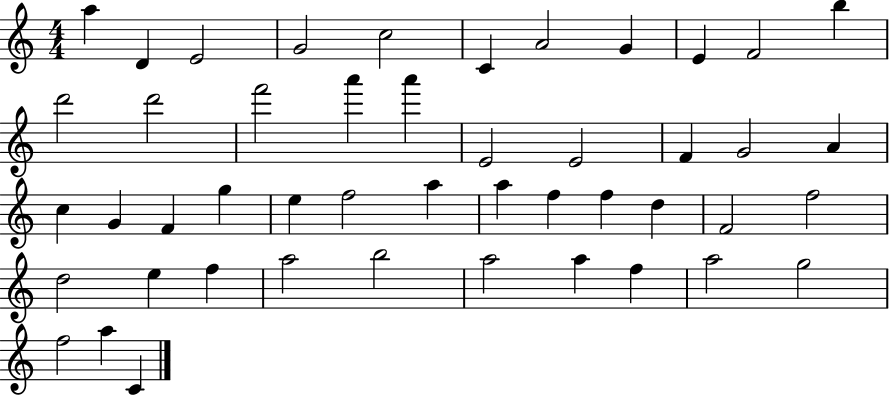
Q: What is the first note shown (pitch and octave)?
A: A5